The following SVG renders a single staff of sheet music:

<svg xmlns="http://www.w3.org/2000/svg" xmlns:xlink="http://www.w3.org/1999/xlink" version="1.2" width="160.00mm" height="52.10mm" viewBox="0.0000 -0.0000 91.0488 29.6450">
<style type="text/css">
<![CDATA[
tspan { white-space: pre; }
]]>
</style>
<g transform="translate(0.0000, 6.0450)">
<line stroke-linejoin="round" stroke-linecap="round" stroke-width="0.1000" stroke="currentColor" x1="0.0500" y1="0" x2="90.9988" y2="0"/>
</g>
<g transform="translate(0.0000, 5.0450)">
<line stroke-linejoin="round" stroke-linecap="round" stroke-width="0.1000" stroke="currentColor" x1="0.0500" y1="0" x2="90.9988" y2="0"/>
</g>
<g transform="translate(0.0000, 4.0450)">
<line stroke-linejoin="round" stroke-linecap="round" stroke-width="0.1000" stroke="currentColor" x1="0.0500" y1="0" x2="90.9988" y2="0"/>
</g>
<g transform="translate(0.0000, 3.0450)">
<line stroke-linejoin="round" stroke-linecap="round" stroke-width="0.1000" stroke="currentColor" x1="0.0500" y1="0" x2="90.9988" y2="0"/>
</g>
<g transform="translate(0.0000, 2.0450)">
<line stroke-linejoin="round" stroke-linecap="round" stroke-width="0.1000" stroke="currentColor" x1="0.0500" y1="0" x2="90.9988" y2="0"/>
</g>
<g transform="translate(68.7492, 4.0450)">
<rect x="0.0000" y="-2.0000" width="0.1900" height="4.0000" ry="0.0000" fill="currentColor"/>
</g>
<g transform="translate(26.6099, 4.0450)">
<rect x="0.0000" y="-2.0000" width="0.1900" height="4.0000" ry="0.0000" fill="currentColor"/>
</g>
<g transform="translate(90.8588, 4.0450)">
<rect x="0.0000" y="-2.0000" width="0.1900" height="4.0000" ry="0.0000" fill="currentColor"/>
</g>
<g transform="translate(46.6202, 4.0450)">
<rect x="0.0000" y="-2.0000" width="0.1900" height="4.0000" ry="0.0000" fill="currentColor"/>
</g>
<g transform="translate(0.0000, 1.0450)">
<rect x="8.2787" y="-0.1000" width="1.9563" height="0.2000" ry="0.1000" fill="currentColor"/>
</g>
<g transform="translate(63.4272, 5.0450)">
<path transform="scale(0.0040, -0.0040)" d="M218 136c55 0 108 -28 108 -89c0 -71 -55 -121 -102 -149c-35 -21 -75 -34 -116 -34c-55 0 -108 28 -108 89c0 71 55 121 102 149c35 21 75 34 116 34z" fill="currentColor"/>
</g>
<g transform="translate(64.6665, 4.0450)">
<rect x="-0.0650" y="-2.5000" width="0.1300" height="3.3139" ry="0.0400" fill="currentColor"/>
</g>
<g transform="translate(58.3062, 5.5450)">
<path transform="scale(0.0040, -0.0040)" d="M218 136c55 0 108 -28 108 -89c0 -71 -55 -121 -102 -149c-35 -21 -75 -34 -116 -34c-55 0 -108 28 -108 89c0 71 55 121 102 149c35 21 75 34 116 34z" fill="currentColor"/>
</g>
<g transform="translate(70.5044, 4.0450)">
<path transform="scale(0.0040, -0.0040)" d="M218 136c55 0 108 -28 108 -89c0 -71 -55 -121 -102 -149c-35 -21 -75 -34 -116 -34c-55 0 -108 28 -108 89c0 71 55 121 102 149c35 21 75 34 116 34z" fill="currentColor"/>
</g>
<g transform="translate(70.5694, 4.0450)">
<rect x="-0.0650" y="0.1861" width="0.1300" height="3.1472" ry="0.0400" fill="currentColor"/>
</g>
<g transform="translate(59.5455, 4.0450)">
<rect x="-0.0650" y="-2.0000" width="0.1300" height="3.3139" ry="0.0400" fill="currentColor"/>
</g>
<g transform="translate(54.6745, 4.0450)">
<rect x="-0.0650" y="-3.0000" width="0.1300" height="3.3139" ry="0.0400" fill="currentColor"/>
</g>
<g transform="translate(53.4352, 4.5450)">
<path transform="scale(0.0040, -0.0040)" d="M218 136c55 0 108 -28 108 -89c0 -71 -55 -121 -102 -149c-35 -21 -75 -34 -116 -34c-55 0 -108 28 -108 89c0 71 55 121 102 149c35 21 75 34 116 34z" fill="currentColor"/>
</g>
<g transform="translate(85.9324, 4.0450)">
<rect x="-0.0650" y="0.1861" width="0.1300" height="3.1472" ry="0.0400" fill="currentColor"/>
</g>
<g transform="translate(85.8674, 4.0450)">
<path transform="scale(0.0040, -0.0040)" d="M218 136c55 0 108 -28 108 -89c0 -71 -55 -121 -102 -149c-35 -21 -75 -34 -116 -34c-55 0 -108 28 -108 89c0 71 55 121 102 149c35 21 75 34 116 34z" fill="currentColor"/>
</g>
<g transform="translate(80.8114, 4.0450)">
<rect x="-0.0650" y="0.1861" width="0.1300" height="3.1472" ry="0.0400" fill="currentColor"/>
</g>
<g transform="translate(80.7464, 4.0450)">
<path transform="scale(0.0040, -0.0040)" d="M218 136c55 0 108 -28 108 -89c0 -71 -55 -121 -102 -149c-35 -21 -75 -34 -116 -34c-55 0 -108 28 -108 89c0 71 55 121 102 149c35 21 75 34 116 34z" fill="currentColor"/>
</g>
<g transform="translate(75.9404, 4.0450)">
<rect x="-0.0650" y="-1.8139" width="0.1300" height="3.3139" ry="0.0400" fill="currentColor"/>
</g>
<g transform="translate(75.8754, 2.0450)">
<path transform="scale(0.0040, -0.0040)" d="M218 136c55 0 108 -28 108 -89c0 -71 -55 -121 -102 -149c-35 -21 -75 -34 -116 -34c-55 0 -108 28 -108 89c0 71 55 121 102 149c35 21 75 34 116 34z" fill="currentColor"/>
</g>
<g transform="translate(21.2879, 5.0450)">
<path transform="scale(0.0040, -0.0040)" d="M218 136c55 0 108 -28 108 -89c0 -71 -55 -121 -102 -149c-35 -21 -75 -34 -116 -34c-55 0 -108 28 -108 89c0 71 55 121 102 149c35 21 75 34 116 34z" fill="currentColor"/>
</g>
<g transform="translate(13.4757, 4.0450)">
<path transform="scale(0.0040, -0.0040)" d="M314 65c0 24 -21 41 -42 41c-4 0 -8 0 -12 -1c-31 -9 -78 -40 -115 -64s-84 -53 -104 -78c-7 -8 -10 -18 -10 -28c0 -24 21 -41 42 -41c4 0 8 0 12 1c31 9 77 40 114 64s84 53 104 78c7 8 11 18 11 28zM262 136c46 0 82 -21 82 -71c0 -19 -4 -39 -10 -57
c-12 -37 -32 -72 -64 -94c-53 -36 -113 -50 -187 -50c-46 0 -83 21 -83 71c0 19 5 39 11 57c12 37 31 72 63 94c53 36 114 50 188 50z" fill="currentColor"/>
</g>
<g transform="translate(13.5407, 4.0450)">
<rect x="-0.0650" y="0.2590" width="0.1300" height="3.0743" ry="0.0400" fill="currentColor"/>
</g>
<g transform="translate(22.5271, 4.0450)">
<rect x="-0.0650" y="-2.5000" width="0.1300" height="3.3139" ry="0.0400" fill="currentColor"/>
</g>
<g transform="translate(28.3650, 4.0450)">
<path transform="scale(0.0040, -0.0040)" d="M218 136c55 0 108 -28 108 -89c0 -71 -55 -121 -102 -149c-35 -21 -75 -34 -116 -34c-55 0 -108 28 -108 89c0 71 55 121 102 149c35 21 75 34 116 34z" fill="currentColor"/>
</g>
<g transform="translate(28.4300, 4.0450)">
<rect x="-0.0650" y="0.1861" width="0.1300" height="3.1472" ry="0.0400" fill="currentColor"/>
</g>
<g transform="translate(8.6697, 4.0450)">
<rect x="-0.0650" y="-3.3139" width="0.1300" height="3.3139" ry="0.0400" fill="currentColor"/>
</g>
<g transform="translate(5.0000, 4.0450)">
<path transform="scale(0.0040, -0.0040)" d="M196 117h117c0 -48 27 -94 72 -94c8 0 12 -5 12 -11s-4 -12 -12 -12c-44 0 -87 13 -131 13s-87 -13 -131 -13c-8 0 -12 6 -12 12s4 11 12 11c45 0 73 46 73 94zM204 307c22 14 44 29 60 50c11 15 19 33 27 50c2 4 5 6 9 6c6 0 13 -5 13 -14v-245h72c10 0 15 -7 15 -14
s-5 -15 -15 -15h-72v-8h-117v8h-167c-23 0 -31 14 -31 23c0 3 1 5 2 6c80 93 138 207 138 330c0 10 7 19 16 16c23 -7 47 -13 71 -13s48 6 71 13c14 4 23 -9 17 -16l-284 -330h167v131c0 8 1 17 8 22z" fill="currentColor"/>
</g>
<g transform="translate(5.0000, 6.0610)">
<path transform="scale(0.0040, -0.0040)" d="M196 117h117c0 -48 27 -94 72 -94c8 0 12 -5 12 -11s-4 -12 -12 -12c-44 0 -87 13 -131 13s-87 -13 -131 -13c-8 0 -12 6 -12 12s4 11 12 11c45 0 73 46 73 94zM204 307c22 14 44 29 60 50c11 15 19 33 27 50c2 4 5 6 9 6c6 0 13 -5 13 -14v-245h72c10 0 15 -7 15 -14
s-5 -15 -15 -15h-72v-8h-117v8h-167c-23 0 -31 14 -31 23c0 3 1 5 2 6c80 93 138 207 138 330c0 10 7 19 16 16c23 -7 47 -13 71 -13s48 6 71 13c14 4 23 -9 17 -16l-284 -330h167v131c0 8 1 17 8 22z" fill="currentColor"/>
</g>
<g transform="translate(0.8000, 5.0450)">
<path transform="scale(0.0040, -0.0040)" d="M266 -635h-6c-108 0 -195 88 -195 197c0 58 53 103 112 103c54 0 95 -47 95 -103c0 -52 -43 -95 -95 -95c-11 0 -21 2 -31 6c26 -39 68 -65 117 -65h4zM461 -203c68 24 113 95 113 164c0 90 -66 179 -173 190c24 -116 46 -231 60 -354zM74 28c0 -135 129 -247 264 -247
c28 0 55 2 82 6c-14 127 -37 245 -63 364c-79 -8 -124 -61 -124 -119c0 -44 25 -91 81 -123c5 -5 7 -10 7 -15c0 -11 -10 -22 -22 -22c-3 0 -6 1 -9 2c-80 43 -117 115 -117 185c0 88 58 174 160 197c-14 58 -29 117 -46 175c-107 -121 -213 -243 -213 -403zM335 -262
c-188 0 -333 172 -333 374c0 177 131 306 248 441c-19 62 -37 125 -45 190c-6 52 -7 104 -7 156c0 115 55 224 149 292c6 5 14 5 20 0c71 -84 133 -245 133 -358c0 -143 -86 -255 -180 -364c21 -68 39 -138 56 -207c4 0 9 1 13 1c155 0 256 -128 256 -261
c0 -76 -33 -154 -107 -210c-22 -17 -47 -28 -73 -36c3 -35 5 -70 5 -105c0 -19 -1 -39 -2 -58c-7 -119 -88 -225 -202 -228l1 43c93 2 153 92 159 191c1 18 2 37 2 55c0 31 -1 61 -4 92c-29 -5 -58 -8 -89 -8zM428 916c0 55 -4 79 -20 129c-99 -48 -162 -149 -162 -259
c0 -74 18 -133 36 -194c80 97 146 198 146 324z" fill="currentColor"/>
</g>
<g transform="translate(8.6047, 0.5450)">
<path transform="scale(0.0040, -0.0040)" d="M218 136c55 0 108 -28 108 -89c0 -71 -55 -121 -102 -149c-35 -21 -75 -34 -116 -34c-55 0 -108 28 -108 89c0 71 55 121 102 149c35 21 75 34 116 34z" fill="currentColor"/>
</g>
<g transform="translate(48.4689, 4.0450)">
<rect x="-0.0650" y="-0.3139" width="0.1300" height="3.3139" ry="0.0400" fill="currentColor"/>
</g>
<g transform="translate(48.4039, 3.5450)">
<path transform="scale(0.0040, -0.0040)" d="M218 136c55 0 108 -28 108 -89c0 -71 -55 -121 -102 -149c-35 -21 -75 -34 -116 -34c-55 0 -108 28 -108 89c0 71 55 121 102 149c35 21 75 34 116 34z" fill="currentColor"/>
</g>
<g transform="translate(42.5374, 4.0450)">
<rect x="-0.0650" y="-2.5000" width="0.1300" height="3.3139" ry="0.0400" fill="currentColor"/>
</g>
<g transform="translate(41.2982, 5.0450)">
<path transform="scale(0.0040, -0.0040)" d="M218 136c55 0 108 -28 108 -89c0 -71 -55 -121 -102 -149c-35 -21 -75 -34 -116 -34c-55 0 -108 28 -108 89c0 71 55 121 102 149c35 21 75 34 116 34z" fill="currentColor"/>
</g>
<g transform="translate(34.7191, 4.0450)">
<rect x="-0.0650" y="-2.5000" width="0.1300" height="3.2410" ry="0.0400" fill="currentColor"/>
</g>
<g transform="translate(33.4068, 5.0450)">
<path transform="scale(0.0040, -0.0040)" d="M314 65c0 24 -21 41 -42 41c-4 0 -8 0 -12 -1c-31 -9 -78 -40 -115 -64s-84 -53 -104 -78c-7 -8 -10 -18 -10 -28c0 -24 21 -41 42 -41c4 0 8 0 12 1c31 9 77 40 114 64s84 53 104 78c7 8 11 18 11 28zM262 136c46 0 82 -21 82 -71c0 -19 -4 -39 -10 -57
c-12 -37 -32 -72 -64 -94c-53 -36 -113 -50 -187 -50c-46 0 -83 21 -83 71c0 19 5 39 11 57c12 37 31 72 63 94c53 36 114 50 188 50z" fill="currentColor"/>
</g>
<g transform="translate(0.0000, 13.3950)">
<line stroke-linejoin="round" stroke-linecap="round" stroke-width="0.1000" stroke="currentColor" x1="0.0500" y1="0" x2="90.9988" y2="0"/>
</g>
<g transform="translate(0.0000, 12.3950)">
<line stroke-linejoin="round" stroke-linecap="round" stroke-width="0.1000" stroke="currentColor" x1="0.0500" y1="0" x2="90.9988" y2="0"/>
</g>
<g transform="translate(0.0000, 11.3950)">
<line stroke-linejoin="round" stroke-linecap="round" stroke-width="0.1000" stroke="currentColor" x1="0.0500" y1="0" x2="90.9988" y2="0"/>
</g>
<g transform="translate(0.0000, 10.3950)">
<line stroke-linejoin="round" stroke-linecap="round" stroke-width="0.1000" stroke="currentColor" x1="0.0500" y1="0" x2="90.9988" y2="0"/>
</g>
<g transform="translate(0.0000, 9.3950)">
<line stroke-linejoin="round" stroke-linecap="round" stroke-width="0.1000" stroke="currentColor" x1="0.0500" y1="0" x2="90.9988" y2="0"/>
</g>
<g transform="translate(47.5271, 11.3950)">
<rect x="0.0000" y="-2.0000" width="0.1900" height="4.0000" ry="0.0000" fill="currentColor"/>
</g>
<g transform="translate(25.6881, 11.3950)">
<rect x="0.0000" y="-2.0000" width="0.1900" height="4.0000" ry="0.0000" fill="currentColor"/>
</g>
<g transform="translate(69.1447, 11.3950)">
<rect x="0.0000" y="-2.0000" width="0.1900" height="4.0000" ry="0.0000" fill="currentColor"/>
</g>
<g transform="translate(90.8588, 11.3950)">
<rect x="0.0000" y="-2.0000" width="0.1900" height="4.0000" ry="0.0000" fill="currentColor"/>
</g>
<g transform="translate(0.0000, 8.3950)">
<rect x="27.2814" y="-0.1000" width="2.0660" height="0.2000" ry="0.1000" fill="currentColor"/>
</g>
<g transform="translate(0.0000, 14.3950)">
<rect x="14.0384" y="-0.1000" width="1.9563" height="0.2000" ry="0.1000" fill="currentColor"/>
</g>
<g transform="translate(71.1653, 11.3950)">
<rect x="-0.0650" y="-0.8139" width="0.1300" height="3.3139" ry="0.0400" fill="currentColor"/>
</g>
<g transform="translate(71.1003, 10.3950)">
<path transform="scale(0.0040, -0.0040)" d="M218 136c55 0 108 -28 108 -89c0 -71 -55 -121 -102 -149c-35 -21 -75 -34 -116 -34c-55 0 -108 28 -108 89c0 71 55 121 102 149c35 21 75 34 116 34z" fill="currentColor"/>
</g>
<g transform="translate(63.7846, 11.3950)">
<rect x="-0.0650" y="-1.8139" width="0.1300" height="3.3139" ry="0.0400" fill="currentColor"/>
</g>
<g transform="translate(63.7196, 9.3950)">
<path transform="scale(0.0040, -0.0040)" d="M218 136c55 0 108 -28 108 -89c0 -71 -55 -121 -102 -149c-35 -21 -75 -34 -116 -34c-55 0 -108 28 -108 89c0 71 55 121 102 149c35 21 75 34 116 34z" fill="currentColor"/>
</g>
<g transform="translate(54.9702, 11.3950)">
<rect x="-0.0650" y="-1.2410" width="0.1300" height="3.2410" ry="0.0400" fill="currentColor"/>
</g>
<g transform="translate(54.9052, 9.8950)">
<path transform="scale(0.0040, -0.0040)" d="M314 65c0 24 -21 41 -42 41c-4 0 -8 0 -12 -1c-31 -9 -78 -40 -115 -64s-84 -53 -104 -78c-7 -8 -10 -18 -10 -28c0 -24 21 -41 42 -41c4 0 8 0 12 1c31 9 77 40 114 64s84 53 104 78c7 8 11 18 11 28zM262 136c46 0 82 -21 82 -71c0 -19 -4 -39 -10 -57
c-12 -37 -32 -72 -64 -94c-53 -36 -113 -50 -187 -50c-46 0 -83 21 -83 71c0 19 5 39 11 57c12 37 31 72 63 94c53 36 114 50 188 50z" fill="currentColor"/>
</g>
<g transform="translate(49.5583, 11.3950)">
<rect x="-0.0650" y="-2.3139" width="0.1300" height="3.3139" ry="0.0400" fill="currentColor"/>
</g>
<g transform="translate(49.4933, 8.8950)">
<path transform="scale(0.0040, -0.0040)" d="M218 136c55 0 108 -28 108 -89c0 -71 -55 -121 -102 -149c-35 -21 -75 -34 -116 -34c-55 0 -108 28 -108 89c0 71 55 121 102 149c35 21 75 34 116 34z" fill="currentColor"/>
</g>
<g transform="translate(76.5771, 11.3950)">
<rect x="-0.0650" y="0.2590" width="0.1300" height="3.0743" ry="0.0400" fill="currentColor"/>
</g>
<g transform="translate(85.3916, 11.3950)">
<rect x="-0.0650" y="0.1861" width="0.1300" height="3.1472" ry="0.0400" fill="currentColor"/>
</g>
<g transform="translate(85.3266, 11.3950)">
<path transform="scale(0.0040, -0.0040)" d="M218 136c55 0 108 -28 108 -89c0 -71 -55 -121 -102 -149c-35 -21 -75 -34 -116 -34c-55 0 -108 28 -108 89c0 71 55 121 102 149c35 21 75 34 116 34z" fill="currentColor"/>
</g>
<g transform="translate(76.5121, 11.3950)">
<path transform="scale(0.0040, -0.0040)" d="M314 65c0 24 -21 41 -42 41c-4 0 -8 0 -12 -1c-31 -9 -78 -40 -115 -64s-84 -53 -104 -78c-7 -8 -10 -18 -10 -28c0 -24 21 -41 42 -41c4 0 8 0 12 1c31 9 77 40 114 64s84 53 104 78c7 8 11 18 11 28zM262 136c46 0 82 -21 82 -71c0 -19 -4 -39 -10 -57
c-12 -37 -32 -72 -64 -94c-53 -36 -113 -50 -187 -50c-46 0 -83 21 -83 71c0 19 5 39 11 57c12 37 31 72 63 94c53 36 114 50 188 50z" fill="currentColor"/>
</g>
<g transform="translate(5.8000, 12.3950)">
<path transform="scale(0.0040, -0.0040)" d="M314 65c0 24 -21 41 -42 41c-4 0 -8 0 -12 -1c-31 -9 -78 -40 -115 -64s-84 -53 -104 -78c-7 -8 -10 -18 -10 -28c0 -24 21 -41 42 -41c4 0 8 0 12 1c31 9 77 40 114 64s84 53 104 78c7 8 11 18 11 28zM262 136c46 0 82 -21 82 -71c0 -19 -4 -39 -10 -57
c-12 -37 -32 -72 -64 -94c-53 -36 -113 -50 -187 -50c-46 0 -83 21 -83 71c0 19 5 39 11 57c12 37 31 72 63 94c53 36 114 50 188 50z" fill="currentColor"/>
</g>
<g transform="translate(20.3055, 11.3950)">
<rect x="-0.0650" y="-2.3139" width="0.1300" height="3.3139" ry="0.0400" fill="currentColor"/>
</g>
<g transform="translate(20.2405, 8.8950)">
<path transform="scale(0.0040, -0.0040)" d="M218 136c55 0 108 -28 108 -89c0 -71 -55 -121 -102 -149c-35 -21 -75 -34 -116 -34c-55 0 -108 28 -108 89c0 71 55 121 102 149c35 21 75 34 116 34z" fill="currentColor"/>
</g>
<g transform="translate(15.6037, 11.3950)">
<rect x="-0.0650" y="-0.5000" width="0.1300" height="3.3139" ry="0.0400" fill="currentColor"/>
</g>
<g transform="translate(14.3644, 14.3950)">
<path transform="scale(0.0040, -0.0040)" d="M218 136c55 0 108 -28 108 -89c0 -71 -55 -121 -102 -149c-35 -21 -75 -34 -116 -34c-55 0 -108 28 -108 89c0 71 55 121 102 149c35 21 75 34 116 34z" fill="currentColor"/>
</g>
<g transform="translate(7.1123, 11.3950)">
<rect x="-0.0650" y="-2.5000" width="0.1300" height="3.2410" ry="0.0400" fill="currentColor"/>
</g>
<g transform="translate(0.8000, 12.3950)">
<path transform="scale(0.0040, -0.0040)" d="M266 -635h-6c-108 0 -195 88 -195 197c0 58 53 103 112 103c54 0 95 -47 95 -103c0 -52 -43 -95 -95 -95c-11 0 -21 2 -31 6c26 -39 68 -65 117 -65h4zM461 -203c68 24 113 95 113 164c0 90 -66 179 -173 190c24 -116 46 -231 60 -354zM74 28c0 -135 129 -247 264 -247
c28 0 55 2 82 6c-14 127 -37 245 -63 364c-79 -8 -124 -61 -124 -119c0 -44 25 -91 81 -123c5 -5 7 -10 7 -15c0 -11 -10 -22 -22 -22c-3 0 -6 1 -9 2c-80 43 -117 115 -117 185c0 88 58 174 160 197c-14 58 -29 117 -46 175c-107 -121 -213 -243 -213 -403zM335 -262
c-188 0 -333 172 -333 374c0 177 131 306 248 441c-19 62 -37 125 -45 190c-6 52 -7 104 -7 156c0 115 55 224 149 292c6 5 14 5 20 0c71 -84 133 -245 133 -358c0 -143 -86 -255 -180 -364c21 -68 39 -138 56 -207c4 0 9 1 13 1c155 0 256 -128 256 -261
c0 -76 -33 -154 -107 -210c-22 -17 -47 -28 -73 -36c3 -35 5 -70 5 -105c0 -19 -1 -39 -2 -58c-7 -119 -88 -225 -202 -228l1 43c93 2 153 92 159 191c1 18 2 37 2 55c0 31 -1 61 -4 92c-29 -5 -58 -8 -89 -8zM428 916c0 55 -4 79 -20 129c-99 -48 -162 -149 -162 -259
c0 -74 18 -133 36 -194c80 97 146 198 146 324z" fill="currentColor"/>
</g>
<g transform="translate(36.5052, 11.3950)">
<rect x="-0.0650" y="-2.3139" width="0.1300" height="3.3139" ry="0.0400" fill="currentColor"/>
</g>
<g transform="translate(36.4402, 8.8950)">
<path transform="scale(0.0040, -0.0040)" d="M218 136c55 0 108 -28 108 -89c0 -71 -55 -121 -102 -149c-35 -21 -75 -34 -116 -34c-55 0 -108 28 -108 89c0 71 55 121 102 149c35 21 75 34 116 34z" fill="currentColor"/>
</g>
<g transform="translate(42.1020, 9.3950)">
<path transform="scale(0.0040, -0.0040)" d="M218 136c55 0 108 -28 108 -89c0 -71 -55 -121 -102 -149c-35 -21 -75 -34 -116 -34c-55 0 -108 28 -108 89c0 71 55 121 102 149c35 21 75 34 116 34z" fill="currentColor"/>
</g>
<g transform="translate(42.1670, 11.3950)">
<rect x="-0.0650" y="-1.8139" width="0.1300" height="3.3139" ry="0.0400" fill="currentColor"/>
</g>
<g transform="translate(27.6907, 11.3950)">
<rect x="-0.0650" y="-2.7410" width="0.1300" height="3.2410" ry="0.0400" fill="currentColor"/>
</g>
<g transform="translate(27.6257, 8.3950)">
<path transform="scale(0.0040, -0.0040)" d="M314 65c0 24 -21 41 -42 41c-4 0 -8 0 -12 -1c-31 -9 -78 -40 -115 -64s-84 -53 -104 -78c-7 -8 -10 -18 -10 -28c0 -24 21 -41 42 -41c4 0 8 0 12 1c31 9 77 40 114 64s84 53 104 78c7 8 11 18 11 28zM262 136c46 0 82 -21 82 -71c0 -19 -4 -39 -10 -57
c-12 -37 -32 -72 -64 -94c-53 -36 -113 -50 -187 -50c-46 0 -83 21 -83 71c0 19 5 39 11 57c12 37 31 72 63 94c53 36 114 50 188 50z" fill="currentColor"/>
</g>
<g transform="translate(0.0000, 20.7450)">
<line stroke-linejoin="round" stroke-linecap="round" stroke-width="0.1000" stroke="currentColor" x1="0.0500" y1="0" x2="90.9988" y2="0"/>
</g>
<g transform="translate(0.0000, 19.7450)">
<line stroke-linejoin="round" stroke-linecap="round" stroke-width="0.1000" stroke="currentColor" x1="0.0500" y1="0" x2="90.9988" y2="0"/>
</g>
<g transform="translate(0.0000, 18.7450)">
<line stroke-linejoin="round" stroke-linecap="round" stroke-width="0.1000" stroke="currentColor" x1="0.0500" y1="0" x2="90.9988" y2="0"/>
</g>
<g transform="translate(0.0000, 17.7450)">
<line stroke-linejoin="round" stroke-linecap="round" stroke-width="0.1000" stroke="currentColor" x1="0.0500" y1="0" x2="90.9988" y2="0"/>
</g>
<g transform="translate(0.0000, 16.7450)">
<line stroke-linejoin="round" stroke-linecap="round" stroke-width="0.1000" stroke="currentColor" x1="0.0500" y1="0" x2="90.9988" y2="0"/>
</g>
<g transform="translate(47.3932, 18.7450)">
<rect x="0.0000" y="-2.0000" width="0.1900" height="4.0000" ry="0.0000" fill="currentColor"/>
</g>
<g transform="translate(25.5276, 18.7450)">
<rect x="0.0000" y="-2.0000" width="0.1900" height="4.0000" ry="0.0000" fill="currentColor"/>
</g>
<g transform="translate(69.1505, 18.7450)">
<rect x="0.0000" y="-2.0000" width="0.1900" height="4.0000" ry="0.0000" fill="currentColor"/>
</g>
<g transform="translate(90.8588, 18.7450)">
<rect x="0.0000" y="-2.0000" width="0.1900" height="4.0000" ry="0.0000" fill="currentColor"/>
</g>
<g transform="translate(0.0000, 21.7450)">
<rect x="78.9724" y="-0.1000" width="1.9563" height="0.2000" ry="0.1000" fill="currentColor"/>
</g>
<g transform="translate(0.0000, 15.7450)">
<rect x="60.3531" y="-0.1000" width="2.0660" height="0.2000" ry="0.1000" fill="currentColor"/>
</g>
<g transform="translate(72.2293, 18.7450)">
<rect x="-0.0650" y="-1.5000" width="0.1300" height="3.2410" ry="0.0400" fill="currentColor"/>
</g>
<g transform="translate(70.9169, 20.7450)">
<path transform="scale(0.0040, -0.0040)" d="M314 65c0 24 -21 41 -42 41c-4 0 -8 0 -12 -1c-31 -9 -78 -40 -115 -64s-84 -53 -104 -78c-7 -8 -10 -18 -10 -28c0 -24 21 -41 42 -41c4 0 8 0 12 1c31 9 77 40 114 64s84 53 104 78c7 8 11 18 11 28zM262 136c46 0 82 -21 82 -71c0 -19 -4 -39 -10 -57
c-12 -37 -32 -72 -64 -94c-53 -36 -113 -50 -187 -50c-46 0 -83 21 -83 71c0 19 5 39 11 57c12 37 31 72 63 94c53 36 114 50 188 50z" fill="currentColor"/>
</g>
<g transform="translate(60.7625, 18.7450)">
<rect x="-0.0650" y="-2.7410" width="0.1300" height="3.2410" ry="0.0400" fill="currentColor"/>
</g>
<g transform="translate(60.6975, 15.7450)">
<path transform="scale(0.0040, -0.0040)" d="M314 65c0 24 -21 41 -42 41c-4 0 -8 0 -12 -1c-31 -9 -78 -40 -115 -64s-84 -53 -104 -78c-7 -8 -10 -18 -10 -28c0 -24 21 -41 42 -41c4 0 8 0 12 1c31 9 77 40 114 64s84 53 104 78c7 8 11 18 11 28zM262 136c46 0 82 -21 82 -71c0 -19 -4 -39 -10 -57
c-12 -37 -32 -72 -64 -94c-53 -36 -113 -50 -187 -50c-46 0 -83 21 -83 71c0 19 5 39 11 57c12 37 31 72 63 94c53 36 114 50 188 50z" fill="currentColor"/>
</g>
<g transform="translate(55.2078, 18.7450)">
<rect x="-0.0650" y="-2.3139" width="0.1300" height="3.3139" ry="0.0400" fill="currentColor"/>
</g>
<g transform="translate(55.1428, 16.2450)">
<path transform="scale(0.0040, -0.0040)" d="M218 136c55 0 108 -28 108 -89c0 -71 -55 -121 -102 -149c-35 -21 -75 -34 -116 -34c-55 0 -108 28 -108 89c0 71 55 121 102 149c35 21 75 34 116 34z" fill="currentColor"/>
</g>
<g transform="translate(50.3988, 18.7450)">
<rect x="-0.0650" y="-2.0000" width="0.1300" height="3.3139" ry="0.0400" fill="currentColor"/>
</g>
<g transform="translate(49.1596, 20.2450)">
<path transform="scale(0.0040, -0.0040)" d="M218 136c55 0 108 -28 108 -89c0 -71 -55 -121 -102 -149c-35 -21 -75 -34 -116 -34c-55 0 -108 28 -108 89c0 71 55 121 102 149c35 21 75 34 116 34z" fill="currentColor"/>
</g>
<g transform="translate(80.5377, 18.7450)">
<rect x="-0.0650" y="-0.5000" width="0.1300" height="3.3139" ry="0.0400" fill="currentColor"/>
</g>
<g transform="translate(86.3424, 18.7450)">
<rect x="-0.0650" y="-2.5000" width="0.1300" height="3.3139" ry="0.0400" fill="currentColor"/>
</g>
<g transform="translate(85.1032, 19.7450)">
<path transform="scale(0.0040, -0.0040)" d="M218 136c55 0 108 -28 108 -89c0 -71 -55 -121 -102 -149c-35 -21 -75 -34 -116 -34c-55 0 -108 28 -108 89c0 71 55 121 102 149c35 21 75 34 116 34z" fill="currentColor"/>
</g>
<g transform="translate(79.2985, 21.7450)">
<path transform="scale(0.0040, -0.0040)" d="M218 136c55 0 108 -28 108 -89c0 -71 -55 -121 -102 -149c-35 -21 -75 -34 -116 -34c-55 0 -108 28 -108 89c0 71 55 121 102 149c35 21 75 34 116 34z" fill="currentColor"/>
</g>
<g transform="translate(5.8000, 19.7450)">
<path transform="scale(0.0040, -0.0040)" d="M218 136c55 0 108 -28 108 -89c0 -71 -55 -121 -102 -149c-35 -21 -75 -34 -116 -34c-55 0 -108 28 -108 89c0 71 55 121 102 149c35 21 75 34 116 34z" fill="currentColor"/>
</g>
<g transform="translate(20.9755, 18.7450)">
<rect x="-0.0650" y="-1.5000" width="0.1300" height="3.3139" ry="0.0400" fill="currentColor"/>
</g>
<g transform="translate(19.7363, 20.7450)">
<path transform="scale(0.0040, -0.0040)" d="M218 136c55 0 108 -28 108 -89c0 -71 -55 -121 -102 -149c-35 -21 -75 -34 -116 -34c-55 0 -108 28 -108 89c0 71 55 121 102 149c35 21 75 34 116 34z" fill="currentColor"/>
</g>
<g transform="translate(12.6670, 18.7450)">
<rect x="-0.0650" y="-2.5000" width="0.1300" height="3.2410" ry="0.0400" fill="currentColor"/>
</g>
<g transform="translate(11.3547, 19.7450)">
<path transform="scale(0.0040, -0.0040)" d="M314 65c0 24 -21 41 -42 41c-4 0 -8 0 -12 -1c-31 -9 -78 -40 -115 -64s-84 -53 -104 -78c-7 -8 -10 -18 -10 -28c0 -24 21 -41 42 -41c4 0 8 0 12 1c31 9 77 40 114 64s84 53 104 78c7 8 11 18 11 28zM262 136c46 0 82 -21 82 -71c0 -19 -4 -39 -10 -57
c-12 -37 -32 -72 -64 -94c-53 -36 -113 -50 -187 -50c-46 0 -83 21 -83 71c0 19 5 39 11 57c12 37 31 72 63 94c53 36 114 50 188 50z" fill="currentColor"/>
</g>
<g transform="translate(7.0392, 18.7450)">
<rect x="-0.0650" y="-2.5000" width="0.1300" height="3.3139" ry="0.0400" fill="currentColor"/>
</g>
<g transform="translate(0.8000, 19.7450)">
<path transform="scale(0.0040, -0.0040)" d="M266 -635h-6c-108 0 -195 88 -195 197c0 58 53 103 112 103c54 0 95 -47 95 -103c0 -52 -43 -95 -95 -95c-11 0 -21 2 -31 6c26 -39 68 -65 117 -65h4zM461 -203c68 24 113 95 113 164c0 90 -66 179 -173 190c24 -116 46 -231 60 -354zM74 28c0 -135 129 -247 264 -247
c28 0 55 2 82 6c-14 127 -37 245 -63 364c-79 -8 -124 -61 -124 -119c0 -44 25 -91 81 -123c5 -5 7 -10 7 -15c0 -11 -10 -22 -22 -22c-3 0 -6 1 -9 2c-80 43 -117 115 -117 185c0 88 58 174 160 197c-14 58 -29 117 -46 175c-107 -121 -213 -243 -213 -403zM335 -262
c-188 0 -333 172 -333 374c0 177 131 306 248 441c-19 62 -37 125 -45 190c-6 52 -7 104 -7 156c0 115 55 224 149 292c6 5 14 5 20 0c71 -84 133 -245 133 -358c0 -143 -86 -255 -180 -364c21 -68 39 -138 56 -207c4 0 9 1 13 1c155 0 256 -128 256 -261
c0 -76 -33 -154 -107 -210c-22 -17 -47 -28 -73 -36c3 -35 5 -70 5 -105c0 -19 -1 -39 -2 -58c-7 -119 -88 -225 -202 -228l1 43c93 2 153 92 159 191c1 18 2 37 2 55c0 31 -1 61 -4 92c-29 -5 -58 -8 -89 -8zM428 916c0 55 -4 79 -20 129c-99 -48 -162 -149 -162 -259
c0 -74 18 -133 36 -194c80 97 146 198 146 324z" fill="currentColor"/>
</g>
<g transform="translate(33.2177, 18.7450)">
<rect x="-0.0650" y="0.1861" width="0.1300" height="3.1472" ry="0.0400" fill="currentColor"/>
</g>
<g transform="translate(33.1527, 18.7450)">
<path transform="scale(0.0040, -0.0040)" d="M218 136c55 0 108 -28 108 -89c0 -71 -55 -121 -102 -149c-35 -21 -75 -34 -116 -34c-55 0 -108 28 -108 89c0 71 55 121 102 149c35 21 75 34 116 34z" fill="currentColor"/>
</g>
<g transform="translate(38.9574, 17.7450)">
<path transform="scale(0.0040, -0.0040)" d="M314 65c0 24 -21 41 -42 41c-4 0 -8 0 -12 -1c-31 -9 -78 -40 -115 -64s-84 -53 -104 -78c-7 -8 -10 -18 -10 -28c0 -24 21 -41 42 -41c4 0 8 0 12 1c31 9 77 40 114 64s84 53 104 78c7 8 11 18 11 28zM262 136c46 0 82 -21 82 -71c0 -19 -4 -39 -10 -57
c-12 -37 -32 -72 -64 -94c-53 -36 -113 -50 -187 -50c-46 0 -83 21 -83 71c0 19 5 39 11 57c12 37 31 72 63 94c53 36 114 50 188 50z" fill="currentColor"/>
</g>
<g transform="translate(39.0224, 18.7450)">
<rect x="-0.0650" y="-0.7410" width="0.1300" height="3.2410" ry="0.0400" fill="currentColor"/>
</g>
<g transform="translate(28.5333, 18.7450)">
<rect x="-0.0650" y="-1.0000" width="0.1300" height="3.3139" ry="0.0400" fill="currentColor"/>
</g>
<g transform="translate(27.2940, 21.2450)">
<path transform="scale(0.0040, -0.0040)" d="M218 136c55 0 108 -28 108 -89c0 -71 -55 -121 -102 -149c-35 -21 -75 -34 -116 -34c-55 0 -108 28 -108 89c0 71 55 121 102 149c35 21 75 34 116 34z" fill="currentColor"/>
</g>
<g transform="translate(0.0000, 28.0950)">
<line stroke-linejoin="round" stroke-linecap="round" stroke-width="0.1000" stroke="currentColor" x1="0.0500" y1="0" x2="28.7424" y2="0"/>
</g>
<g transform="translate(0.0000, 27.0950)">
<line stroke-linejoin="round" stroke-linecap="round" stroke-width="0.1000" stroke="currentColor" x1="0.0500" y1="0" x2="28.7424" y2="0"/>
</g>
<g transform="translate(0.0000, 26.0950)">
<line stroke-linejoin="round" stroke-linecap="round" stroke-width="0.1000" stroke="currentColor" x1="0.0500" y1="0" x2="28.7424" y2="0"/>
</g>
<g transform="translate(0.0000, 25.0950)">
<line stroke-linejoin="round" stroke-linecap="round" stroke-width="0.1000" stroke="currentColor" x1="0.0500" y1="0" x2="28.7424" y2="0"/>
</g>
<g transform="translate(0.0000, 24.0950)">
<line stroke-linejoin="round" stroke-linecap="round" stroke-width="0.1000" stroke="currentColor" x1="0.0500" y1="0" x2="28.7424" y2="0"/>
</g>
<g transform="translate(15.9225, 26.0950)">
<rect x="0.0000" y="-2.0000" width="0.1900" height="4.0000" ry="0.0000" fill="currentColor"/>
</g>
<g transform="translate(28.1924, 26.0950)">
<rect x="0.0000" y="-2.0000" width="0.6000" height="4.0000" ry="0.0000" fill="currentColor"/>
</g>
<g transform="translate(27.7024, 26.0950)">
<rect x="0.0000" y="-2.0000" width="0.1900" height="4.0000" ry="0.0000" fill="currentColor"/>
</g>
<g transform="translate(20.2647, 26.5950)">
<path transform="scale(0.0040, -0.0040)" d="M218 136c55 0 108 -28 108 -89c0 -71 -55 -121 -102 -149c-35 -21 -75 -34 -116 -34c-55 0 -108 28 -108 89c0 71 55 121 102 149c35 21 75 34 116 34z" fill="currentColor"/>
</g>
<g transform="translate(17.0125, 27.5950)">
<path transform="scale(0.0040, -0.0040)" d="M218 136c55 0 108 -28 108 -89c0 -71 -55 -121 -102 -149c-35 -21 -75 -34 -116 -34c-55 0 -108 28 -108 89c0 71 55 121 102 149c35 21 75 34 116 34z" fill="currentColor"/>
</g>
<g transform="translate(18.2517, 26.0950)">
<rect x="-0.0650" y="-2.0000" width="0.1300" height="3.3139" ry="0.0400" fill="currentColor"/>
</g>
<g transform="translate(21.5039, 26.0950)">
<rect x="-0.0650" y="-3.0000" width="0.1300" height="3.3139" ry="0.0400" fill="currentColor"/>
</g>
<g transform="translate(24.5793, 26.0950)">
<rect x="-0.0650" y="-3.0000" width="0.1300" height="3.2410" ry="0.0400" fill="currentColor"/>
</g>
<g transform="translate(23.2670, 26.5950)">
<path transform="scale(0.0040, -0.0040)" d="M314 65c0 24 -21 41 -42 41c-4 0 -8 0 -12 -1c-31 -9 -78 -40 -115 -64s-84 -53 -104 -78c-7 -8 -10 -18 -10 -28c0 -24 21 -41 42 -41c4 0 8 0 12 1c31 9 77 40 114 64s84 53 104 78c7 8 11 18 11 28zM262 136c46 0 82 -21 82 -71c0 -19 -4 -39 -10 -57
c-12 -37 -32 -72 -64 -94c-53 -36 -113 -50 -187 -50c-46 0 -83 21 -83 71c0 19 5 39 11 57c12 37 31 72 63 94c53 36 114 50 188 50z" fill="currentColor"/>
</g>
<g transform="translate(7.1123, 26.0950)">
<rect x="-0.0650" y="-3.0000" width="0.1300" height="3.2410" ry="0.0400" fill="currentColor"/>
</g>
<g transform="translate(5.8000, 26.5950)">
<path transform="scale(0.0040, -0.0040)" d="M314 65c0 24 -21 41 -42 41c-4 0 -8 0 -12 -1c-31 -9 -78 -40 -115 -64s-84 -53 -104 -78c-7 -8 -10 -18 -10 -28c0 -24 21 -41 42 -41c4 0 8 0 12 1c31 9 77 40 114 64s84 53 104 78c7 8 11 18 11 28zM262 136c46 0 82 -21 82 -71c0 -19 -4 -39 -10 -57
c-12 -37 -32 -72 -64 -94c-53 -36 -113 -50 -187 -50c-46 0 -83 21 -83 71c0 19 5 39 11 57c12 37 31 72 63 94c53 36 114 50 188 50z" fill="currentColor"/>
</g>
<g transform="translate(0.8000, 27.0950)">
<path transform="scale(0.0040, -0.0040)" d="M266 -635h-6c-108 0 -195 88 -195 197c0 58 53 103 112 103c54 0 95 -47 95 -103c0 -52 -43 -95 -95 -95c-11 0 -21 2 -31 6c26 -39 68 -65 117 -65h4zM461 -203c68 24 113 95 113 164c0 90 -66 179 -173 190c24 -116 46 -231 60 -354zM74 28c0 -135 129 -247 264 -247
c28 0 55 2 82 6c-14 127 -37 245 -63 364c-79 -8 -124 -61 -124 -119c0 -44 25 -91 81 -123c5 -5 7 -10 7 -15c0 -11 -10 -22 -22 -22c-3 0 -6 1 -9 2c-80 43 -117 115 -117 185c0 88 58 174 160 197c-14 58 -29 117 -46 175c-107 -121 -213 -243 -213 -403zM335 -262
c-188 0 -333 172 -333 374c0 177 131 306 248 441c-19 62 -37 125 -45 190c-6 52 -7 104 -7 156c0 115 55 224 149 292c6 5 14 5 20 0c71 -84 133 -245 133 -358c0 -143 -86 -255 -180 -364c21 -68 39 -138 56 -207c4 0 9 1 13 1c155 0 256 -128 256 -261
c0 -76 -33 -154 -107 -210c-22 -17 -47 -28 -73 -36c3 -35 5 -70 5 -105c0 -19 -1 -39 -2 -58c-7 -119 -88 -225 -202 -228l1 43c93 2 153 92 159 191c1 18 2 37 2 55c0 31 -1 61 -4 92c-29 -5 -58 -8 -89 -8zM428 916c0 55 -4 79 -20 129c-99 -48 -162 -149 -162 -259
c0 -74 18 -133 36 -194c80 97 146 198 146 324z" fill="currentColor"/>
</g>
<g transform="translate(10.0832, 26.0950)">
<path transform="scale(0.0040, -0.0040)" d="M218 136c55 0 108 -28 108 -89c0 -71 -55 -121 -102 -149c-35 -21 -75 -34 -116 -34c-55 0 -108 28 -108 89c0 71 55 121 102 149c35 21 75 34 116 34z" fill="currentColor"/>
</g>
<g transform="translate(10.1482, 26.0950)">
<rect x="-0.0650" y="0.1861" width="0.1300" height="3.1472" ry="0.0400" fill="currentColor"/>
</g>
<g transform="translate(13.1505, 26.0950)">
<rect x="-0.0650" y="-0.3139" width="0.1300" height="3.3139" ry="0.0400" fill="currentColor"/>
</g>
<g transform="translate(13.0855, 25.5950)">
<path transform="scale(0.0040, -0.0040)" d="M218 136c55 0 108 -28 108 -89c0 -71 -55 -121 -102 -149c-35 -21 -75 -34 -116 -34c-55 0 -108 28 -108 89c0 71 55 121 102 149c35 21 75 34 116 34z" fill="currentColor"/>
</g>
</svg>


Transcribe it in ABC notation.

X:1
T:
M:4/4
L:1/8
K:C
b2 B4 G2 | B2 G4 G2 | c2 A2 F2 G2 | B2 f2 B2 B2 |
G4 C2 g2 | a4 g2 f2 | g2 e4 f2 | d2 B4 B2 |
G2 G4 E2 | D2 B2 d4 | F2 g2 a4 | E4 C2 G2 |
A4 B2 c2 | F2 A2 A4 |]